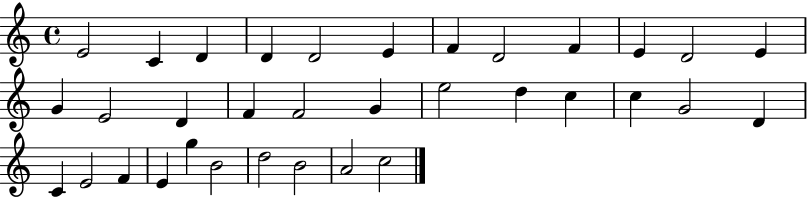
{
  \clef treble
  \time 4/4
  \defaultTimeSignature
  \key c \major
  e'2 c'4 d'4 | d'4 d'2 e'4 | f'4 d'2 f'4 | e'4 d'2 e'4 | \break g'4 e'2 d'4 | f'4 f'2 g'4 | e''2 d''4 c''4 | c''4 g'2 d'4 | \break c'4 e'2 f'4 | e'4 g''4 b'2 | d''2 b'2 | a'2 c''2 | \break \bar "|."
}